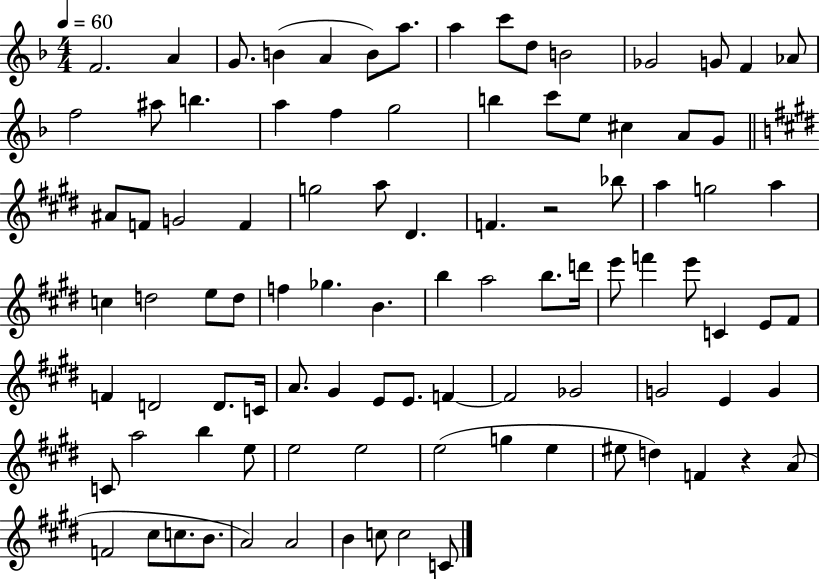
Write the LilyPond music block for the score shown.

{
  \clef treble
  \numericTimeSignature
  \time 4/4
  \key f \major
  \tempo 4 = 60
  f'2. a'4 | g'8. b'4( a'4 b'8) a''8. | a''4 c'''8 d''8 b'2 | ges'2 g'8 f'4 aes'8 | \break f''2 ais''8 b''4. | a''4 f''4 g''2 | b''4 c'''8 e''8 cis''4 a'8 g'8 | \bar "||" \break \key e \major ais'8 f'8 g'2 f'4 | g''2 a''8 dis'4. | f'4. r2 bes''8 | a''4 g''2 a''4 | \break c''4 d''2 e''8 d''8 | f''4 ges''4. b'4. | b''4 a''2 b''8. d'''16 | e'''8 f'''4 e'''8 c'4 e'8 fis'8 | \break f'4 d'2 d'8. c'16 | a'8. gis'4 e'8 e'8. f'4~ | f'2 ges'2 | g'2 e'4 g'4 | \break c'8 a''2 b''4 e''8 | e''2 e''2 | e''2( g''4 e''4 | eis''8 d''4) f'4 r4 a'8( | \break f'2 cis''8 c''8. b'8. | a'2) a'2 | b'4 c''8 c''2 c'8 | \bar "|."
}